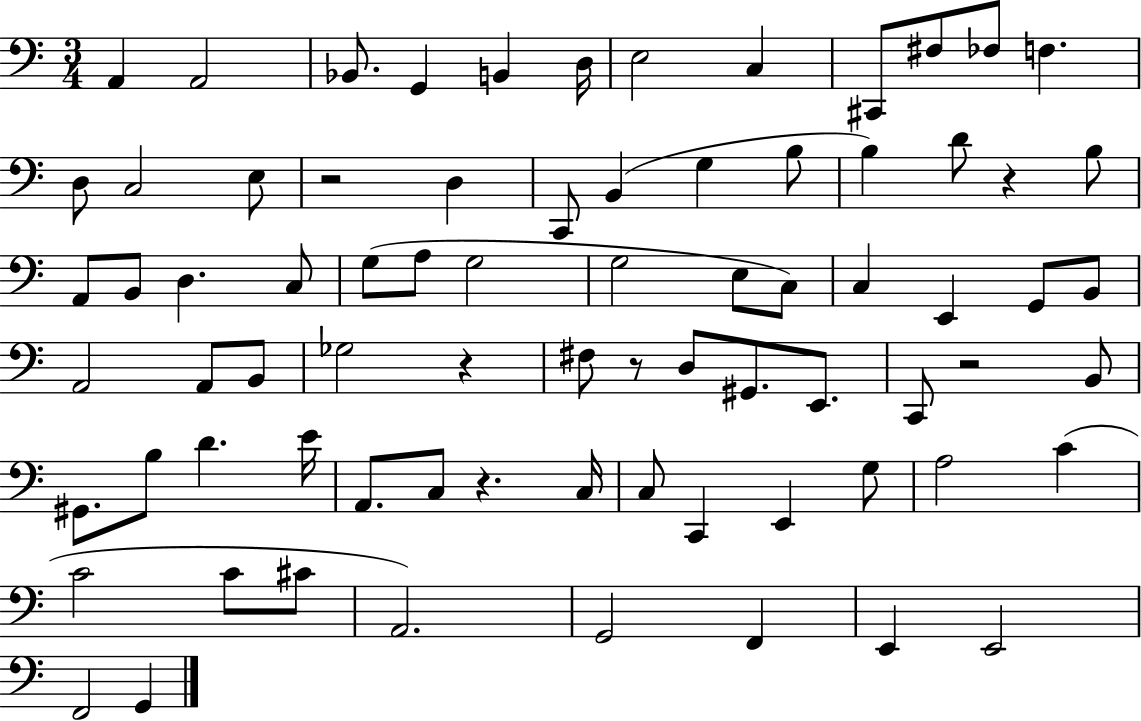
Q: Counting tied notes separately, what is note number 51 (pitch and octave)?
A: E4